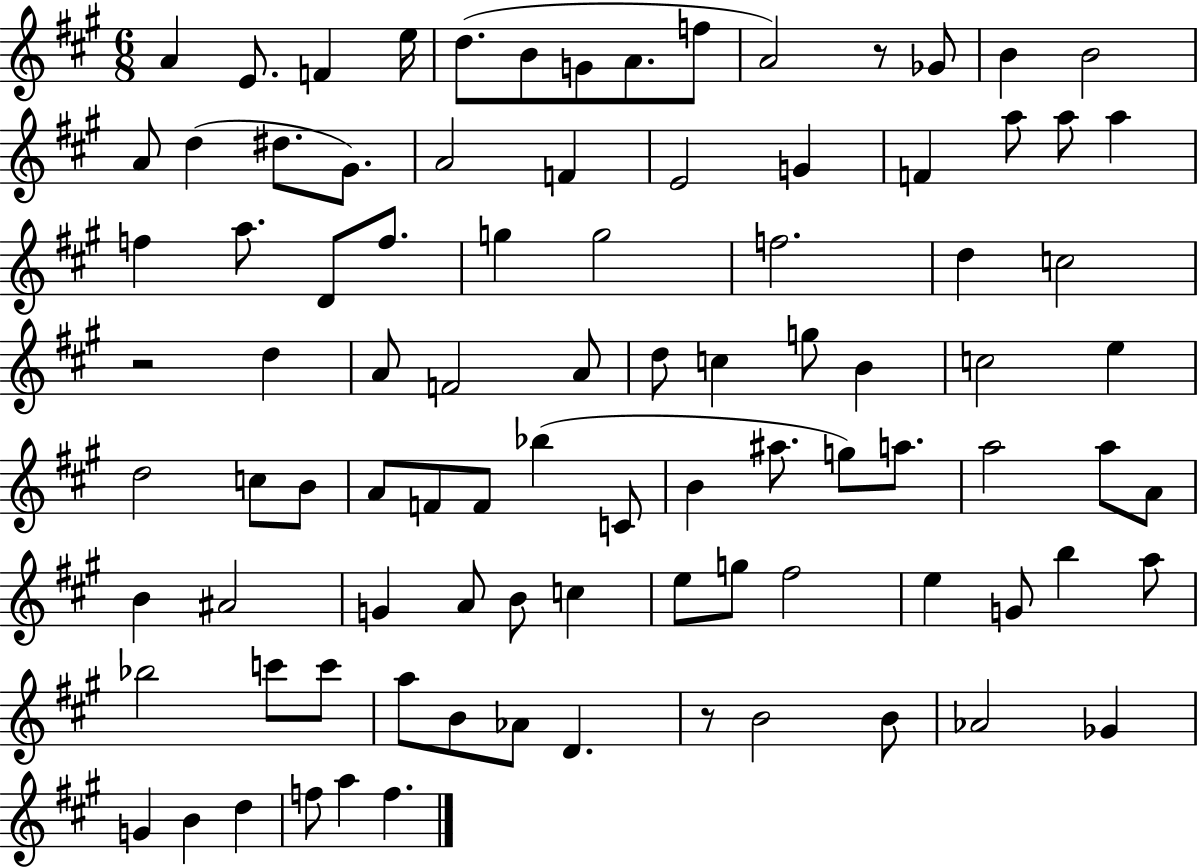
X:1
T:
M:6/8
L:1/8
K:A
A2 E3/2 =F2 e/2 | (d3/2 B =G A3/2 =f | A4) z _G | B2 B4 |
A (d2 ^d3/2 G3/2) | A4 =F2 | E4 =G2 | =F2 a a a2 |
=f2 a3/2 D =f3/2 | =g2 =g4 | =f6 | d2 =c4 |
z4 d2 | A =F4 A | d =c2 =g B2 | =c4 e2 |
d4 =c B | A =F =F (_b2 =C | B2 ^a3/2 =g) =a3/2 | a4 a A |
B2 ^A4 | =G2 A B =c2 | e =g f4 | e2 =G b2 a |
_b4 =c' =c' | a B _A D3 | z B4 B | _A4 _G2 |
=G2 B2 d2 | =f a2 =f3 |]